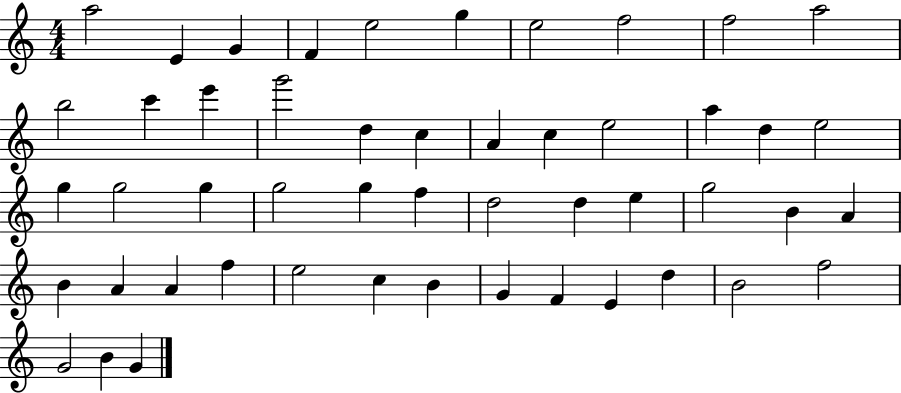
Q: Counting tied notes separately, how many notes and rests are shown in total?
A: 50